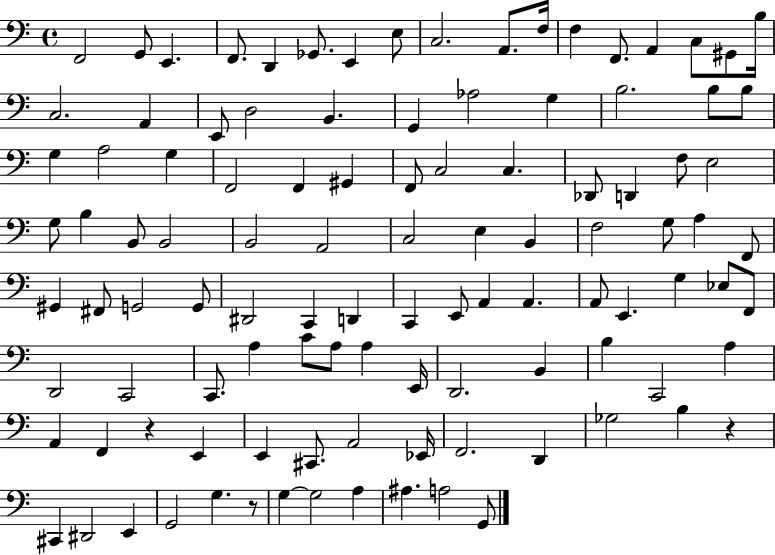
F2/h G2/e E2/q. F2/e. D2/q Gb2/e. E2/q E3/e C3/h. A2/e. F3/s F3/q F2/e. A2/q C3/e G#2/e B3/s C3/h. A2/q E2/e D3/h B2/q. G2/q Ab3/h G3/q B3/h. B3/e B3/e G3/q A3/h G3/q F2/h F2/q G#2/q F2/e C3/h C3/q. Db2/e D2/q F3/e E3/h G3/e B3/q B2/e B2/h B2/h A2/h C3/h E3/q B2/q F3/h G3/e A3/q F2/e G#2/q F#2/e G2/h G2/e D#2/h C2/q D2/q C2/q E2/e A2/q A2/q. A2/e E2/q. G3/q Eb3/e F2/e D2/h C2/h C2/e. A3/q C4/e A3/e A3/q E2/s D2/h. B2/q B3/q C2/h A3/q A2/q F2/q R/q E2/q E2/q C#2/e. A2/h Eb2/s F2/h. D2/q Gb3/h B3/q R/q C#2/q D#2/h E2/q G2/h G3/q. R/e G3/q G3/h A3/q A#3/q. A3/h G2/e